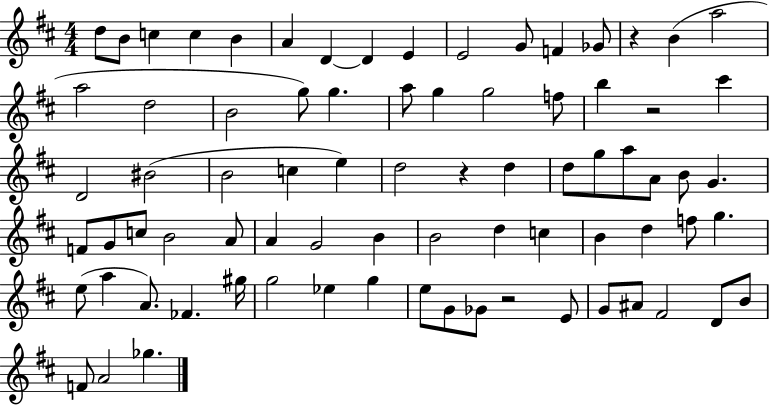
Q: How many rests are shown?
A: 4